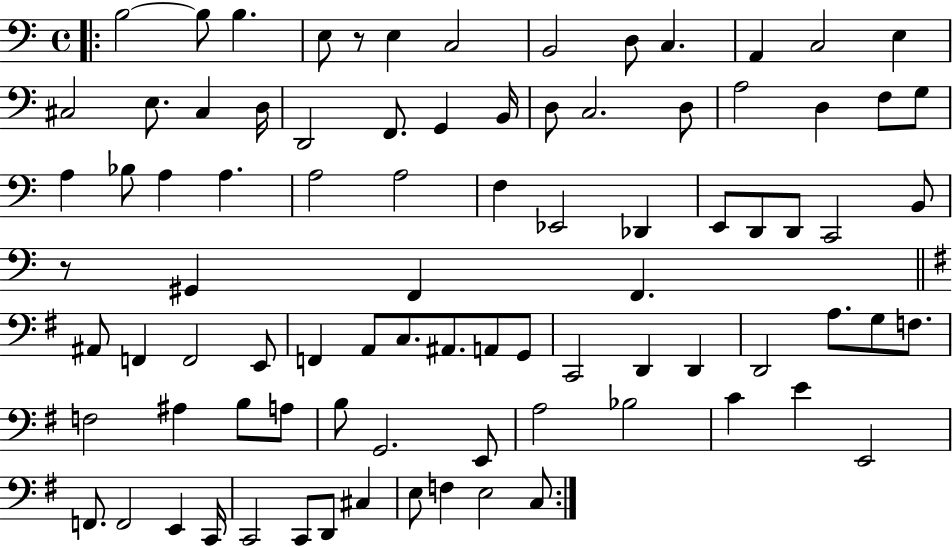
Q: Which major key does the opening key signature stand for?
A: C major